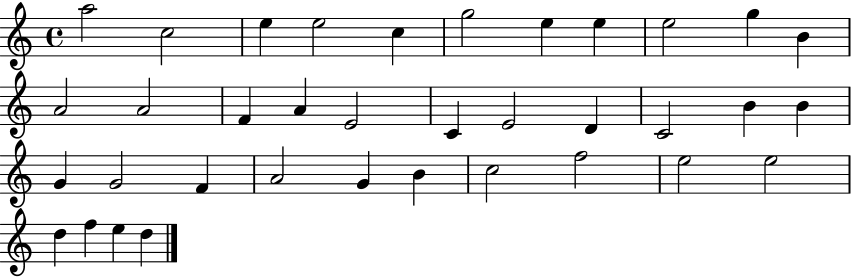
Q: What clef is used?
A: treble